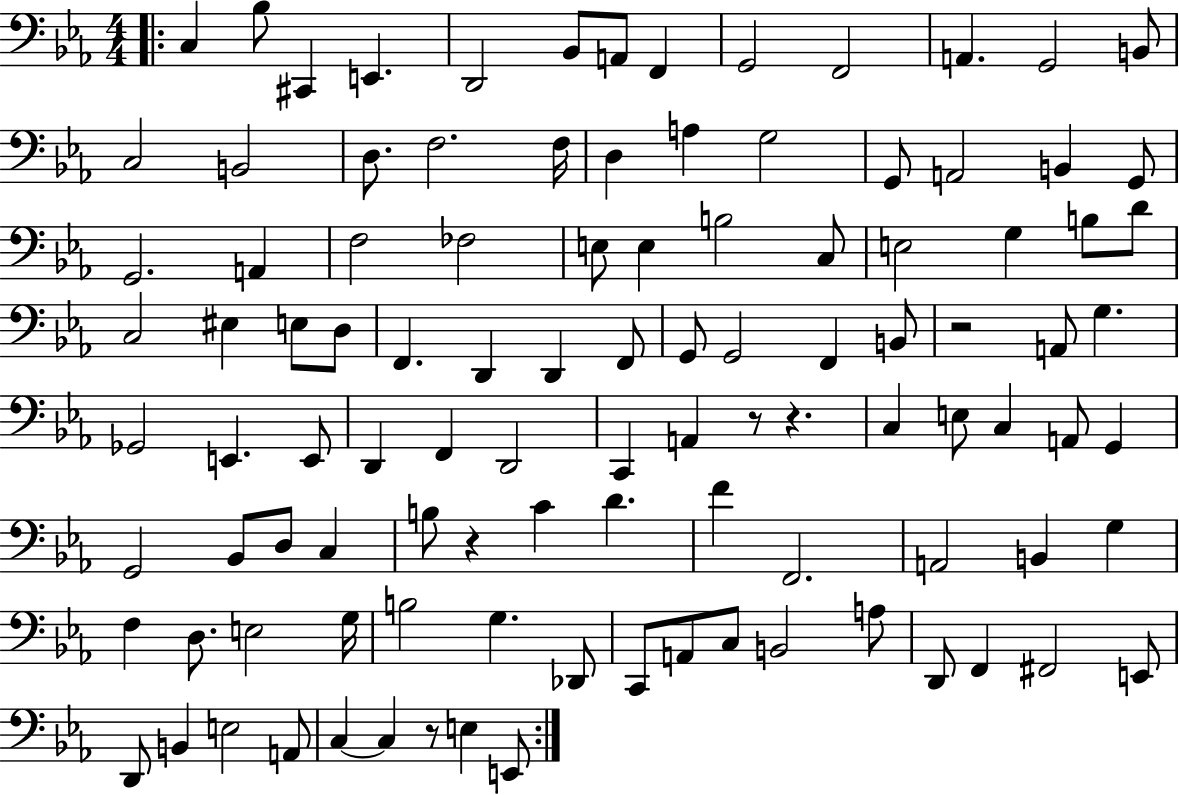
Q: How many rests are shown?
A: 5